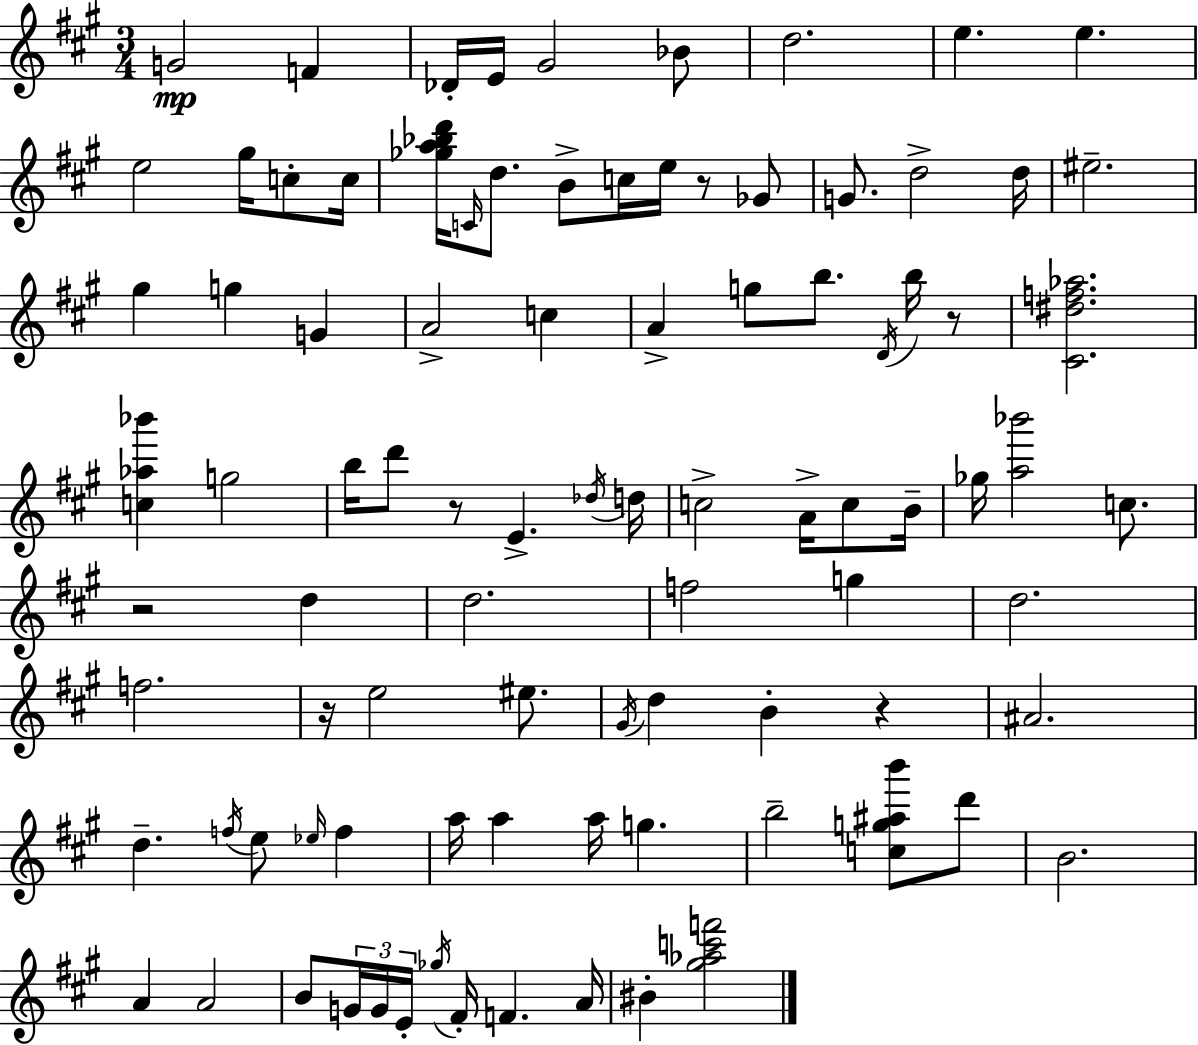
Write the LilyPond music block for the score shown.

{
  \clef treble
  \numericTimeSignature
  \time 3/4
  \key a \major
  g'2\mp f'4 | des'16-. e'16 gis'2 bes'8 | d''2. | e''4. e''4. | \break e''2 gis''16 c''8-. c''16 | <ges'' a'' bes'' d'''>16 \grace { c'16 } d''8. b'8-> c''16 e''16 r8 ges'8 | g'8. d''2-> d''16 | eis''2.-- | \break gis''4 g''4 g'4 | a'2-> c''4 | a'4-> g''8 b''8. \acciaccatura { d'16 } b''16 r8 | <cis' dis'' f'' aes''>2. | \break <c'' aes'' bes'''>4 g''2 | b''16 d'''8 r8 e'4.-> \acciaccatura { des''16 } d''16 | c''2-> a'16-> c''8 b'16-- | ges''16 <a'' bes'''>2 c''8. | \break r2 d''4 | d''2. | f''2 g''4 | d''2. | \break f''2. | r16 e''2 eis''8. | \acciaccatura { gis'16 } d''4 b'4-. r4 | ais'2. | \break d''4.-- \acciaccatura { f''16 } e''8 \grace { ees''16 } f''4 | a''16 a''4 a''16 g''4. | b''2-- <c'' g'' ais'' b'''>8 d'''8 | b'2. | \break a'4 a'2 | b'8 \tuplet 3/2 { g'16 g'16 e'16-. } \acciaccatura { ges''16 } fis'16-. f'4. a'16 | bis'4-. <gis'' aes'' c''' f'''>2 | \bar "|."
}